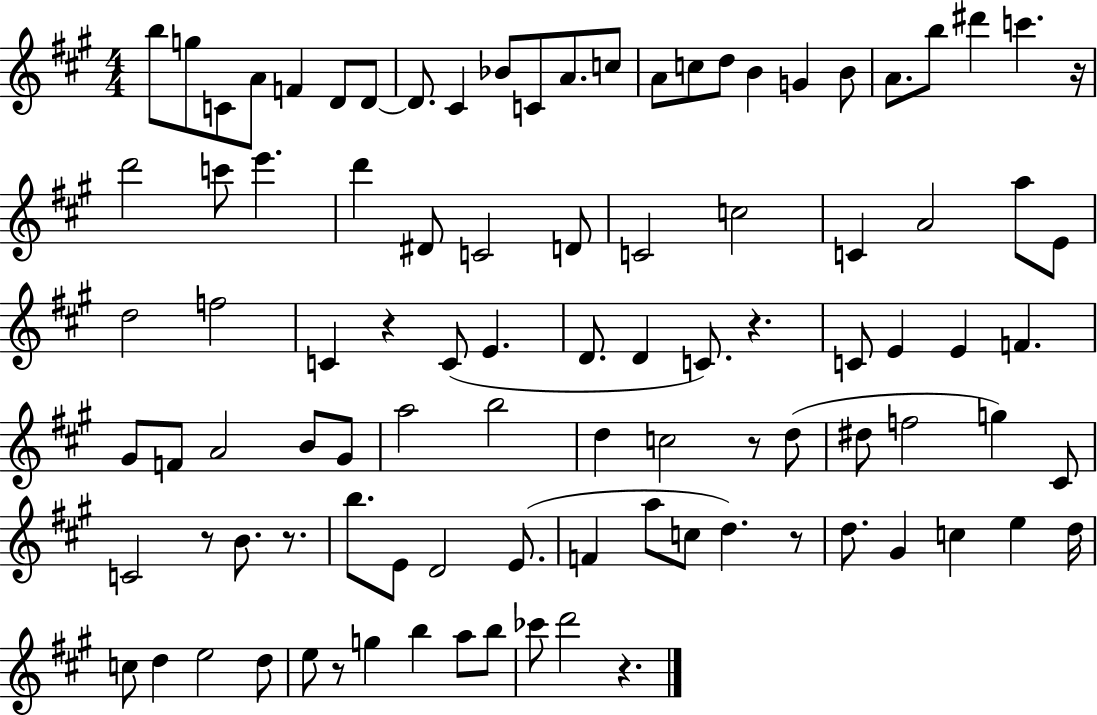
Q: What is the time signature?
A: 4/4